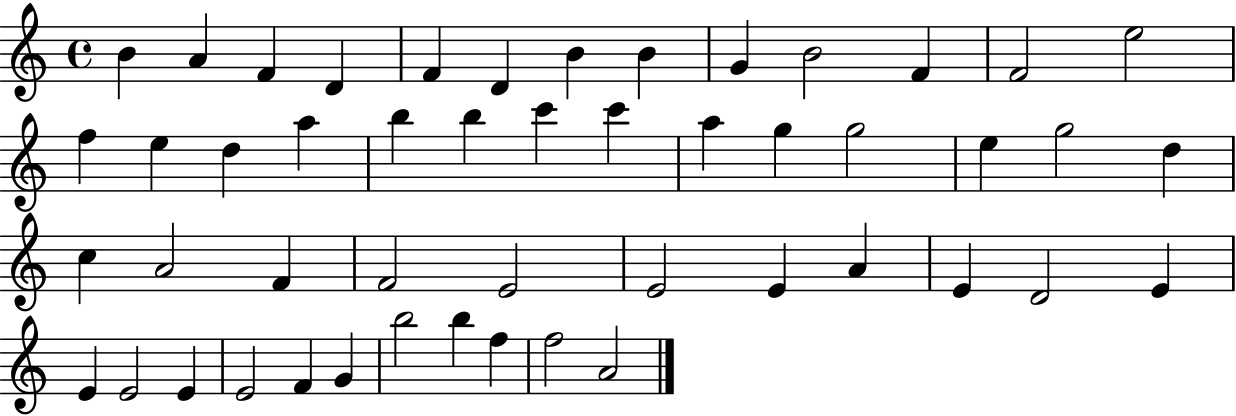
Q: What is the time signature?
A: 4/4